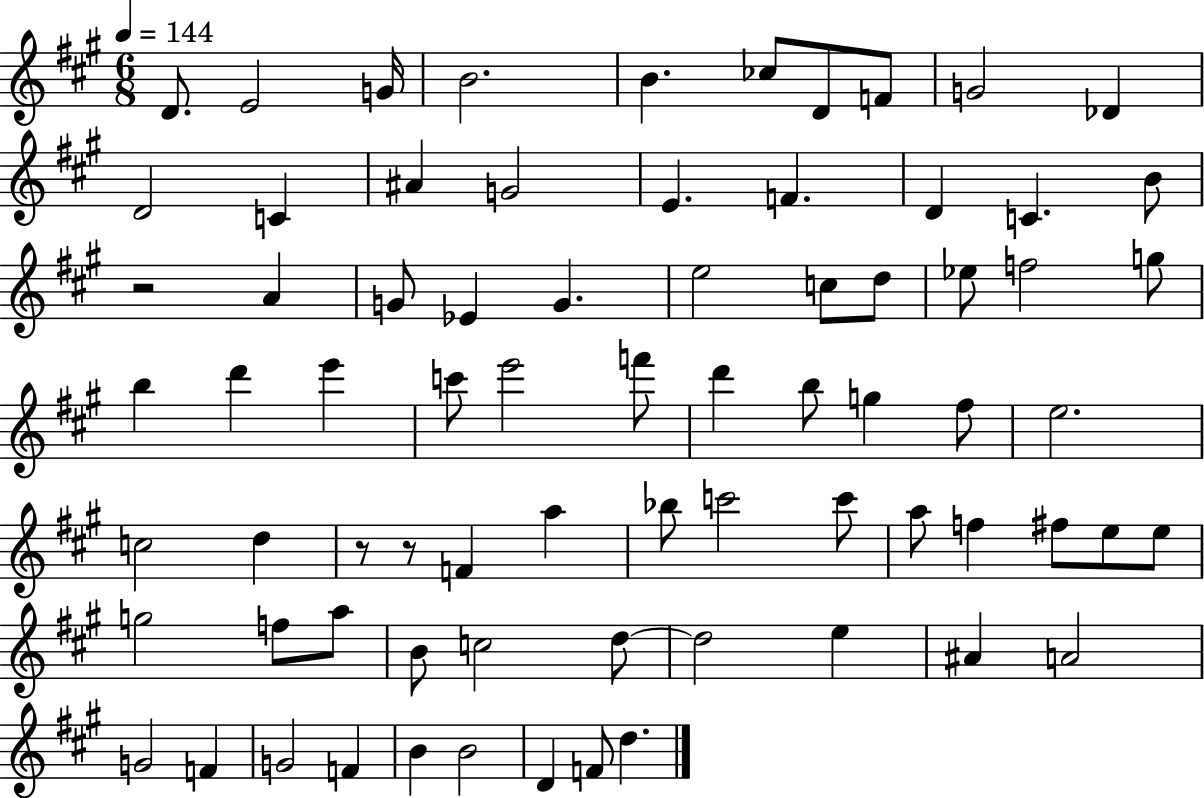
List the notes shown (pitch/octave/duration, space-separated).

D4/e. E4/h G4/s B4/h. B4/q. Cb5/e D4/e F4/e G4/h Db4/q D4/h C4/q A#4/q G4/h E4/q. F4/q. D4/q C4/q. B4/e R/h A4/q G4/e Eb4/q G4/q. E5/h C5/e D5/e Eb5/e F5/h G5/e B5/q D6/q E6/q C6/e E6/h F6/e D6/q B5/e G5/q F#5/e E5/h. C5/h D5/q R/e R/e F4/q A5/q Bb5/e C6/h C6/e A5/e F5/q F#5/e E5/e E5/e G5/h F5/e A5/e B4/e C5/h D5/e D5/h E5/q A#4/q A4/h G4/h F4/q G4/h F4/q B4/q B4/h D4/q F4/e D5/q.